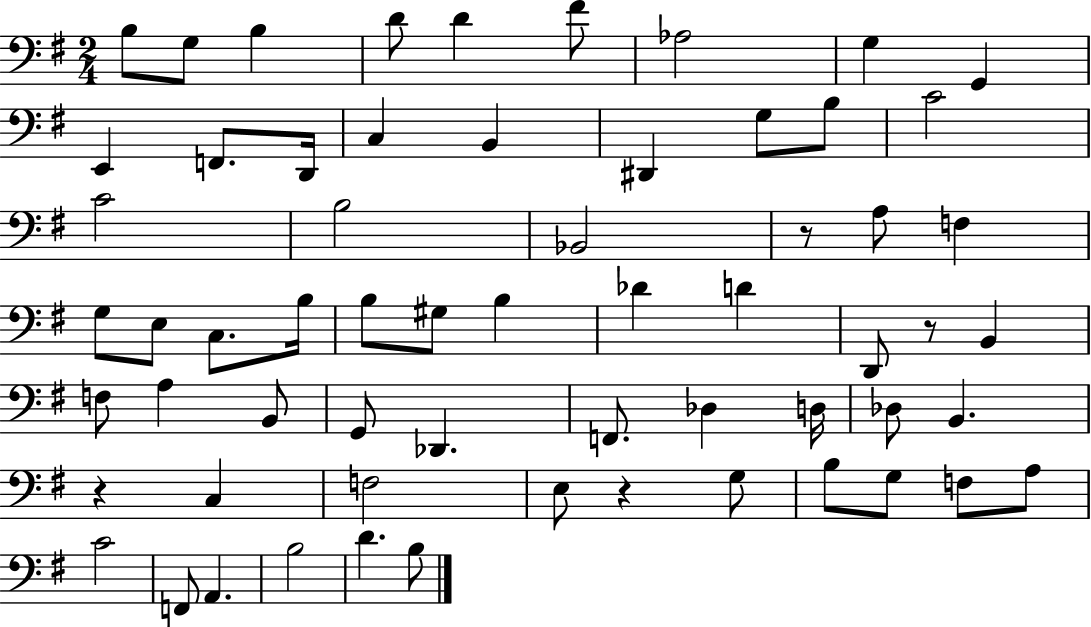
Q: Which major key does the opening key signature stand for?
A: G major